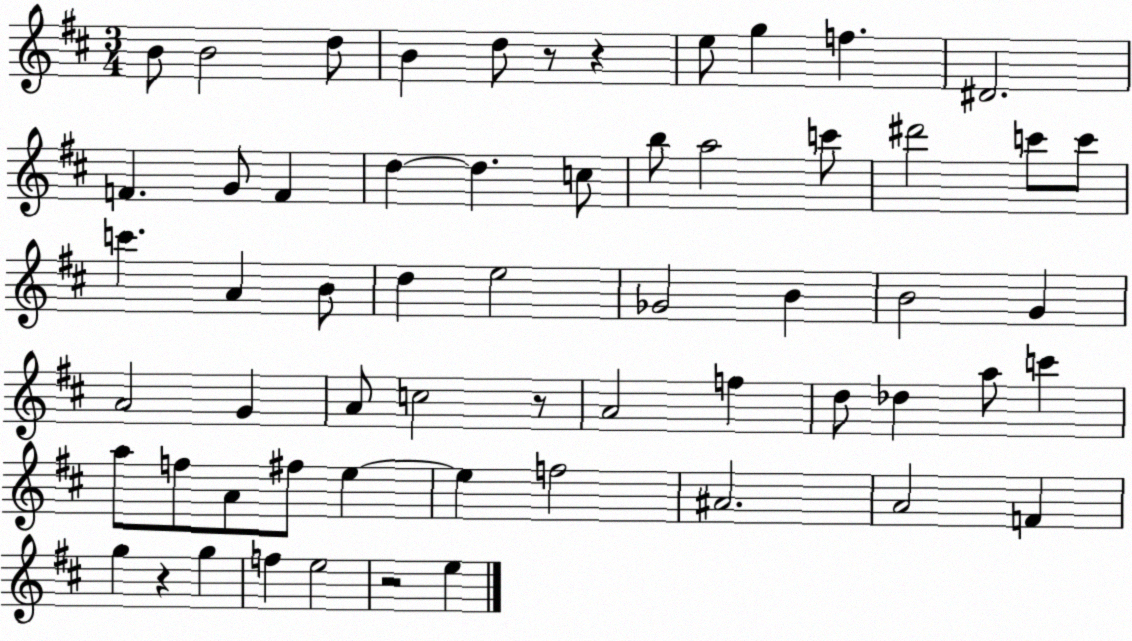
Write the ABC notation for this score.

X:1
T:
M:3/4
L:1/8
K:D
B B4 d | B2 d z z2 | e g2 =f3 | ^D6 |
=F3 G =F2 | d2- d3 =c | b a4 =c' | ^d'4 =c' =c' |
=c'3 A2 B | d2 e4 | _G4 B2 | B4 G2 |
A4 G2 | A =c4 z | A4 =f2 | d _d2 a =c'2 |
a =f A ^f e2- | e2 =f4 | ^A6 | A4 =F2 |
g2 z2 g2 | =f2 e4 | z4 e2 |]